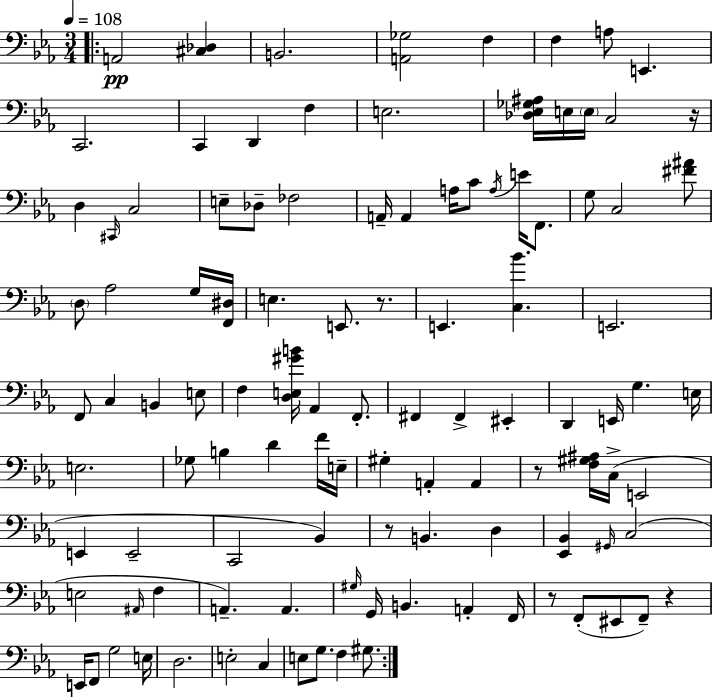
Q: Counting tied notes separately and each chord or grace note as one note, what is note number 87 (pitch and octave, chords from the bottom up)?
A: A2